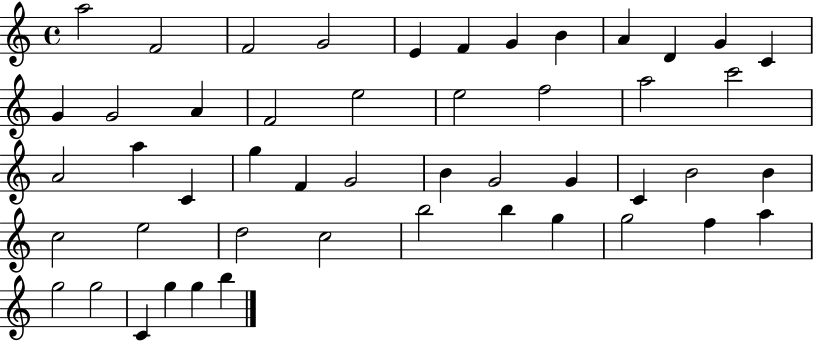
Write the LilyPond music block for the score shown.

{
  \clef treble
  \time 4/4
  \defaultTimeSignature
  \key c \major
  a''2 f'2 | f'2 g'2 | e'4 f'4 g'4 b'4 | a'4 d'4 g'4 c'4 | \break g'4 g'2 a'4 | f'2 e''2 | e''2 f''2 | a''2 c'''2 | \break a'2 a''4 c'4 | g''4 f'4 g'2 | b'4 g'2 g'4 | c'4 b'2 b'4 | \break c''2 e''2 | d''2 c''2 | b''2 b''4 g''4 | g''2 f''4 a''4 | \break g''2 g''2 | c'4 g''4 g''4 b''4 | \bar "|."
}